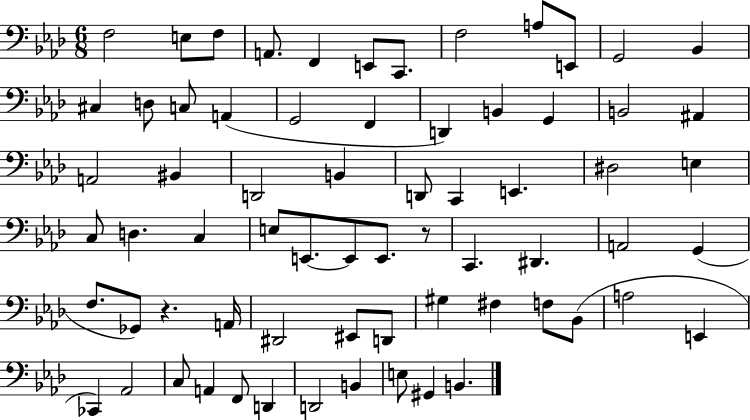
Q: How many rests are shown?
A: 2